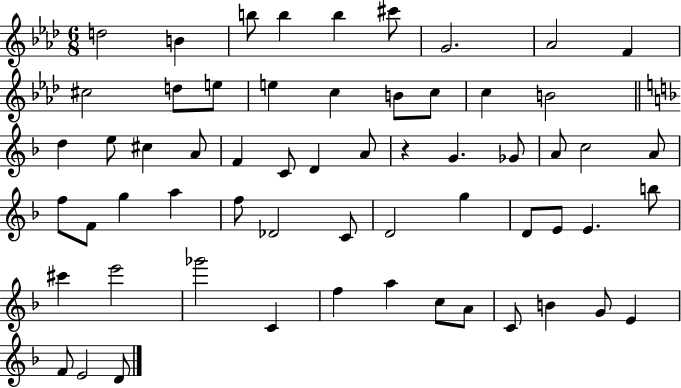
{
  \clef treble
  \numericTimeSignature
  \time 6/8
  \key aes \major
  d''2 b'4 | b''8 b''4 b''4 cis'''8 | g'2. | aes'2 f'4 | \break cis''2 d''8 e''8 | e''4 c''4 b'8 c''8 | c''4 b'2 | \bar "||" \break \key f \major d''4 e''8 cis''4 a'8 | f'4 c'8 d'4 a'8 | r4 g'4. ges'8 | a'8 c''2 a'8 | \break f''8 f'8 g''4 a''4 | f''8 des'2 c'8 | d'2 g''4 | d'8 e'8 e'4. b''8 | \break cis'''4 e'''2 | ges'''2 c'4 | f''4 a''4 c''8 a'8 | c'8 b'4 g'8 e'4 | \break f'8 e'2 d'8 | \bar "|."
}